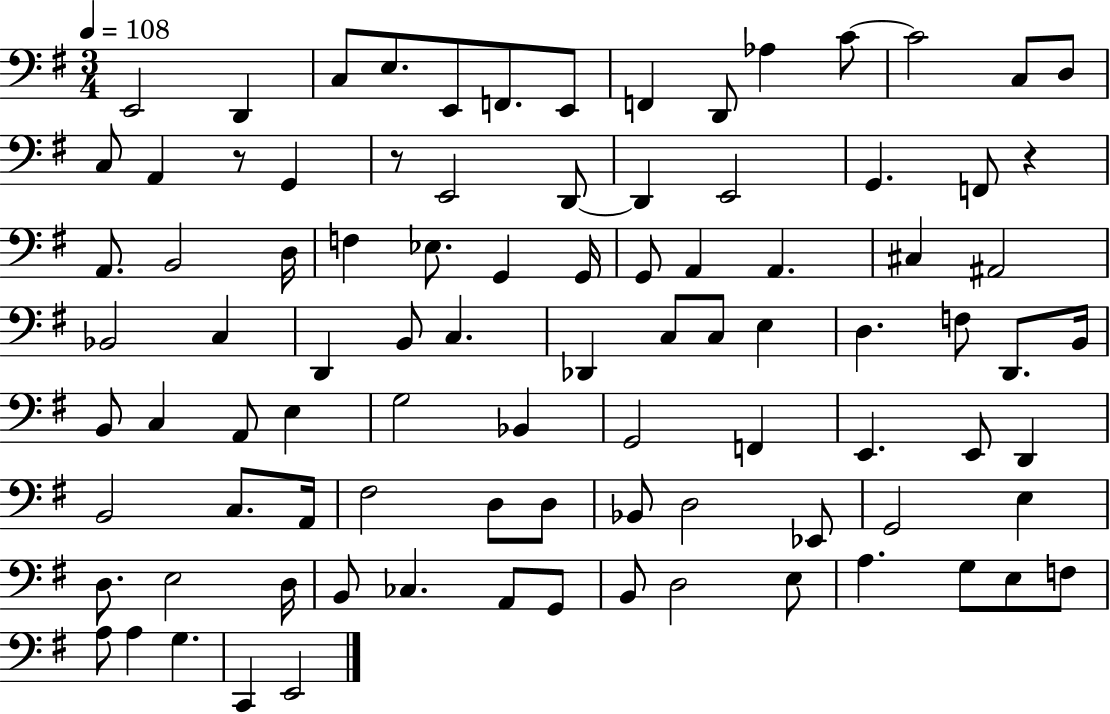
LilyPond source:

{
  \clef bass
  \numericTimeSignature
  \time 3/4
  \key g \major
  \tempo 4 = 108
  e,2 d,4 | c8 e8. e,8 f,8. e,8 | f,4 d,8 aes4 c'8~ | c'2 c8 d8 | \break c8 a,4 r8 g,4 | r8 e,2 d,8~ | d,4 e,2 | g,4. f,8 r4 | \break a,8. b,2 d16 | f4 ees8. g,4 g,16 | g,8 a,4 a,4. | cis4 ais,2 | \break bes,2 c4 | d,4 b,8 c4. | des,4 c8 c8 e4 | d4. f8 d,8. b,16 | \break b,8 c4 a,8 e4 | g2 bes,4 | g,2 f,4 | e,4. e,8 d,4 | \break b,2 c8. a,16 | fis2 d8 d8 | bes,8 d2 ees,8 | g,2 e4 | \break d8. e2 d16 | b,8 ces4. a,8 g,8 | b,8 d2 e8 | a4. g8 e8 f8 | \break a8 a4 g4. | c,4 e,2 | \bar "|."
}